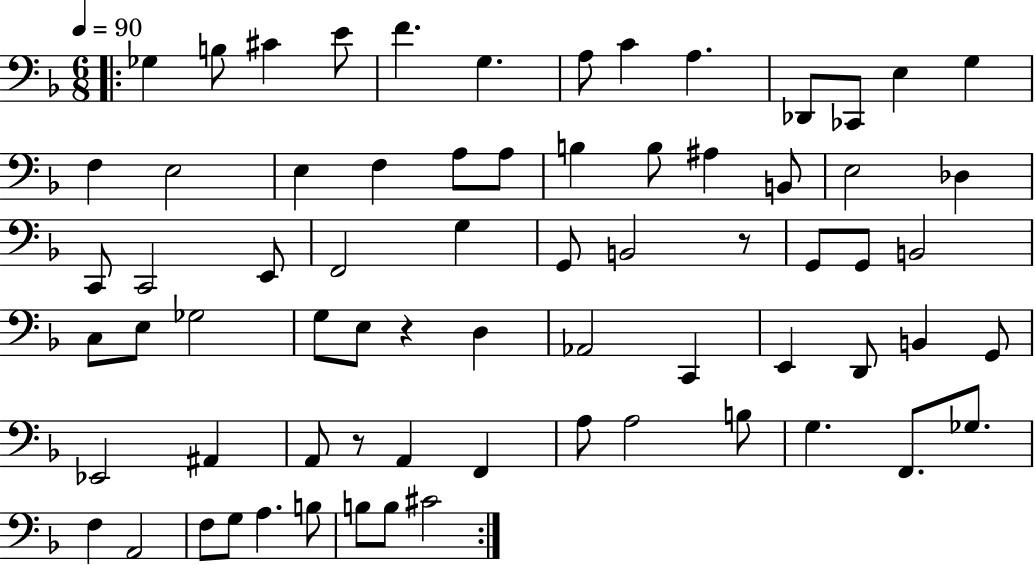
Gb3/q B3/e C#4/q E4/e F4/q. G3/q. A3/e C4/q A3/q. Db2/e Cb2/e E3/q G3/q F3/q E3/h E3/q F3/q A3/e A3/e B3/q B3/e A#3/q B2/e E3/h Db3/q C2/e C2/h E2/e F2/h G3/q G2/e B2/h R/e G2/e G2/e B2/h C3/e E3/e Gb3/h G3/e E3/e R/q D3/q Ab2/h C2/q E2/q D2/e B2/q G2/e Eb2/h A#2/q A2/e R/e A2/q F2/q A3/e A3/h B3/e G3/q. F2/e. Gb3/e. F3/q A2/h F3/e G3/e A3/q. B3/e B3/e B3/e C#4/h